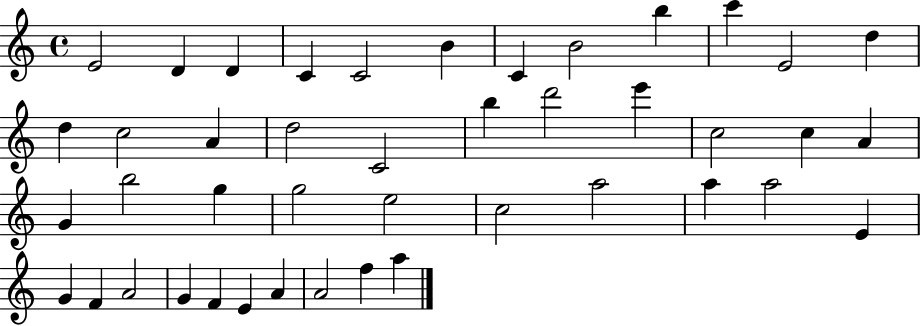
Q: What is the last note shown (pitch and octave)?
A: A5